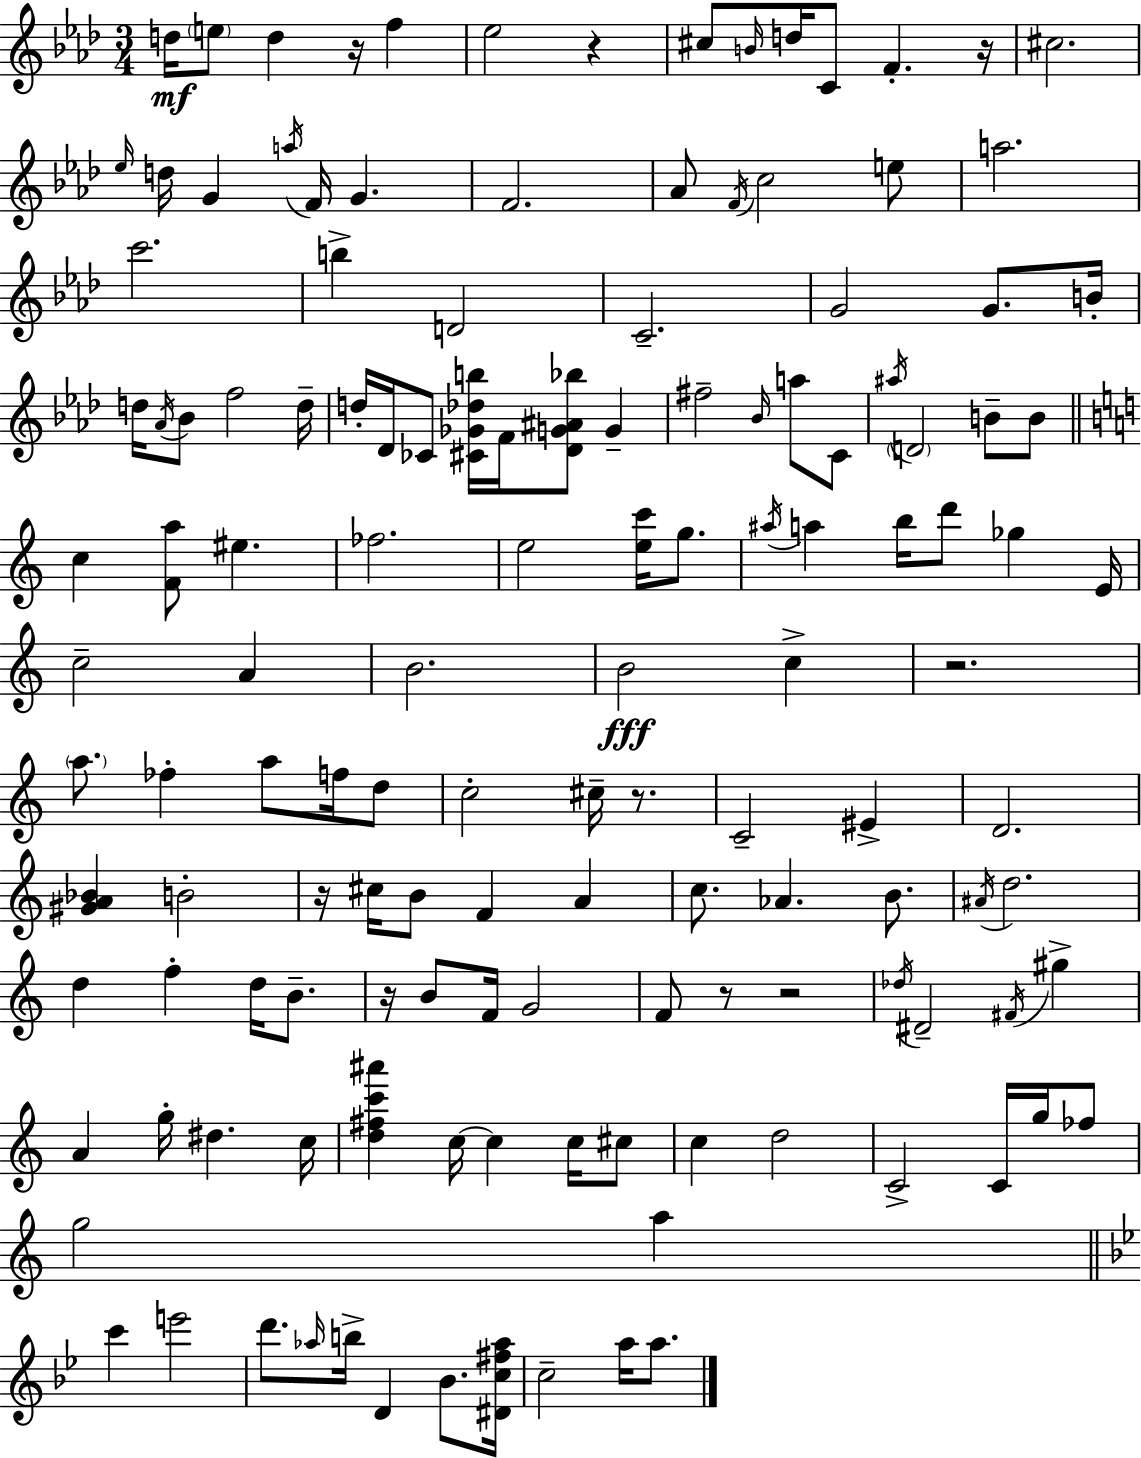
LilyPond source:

{
  \clef treble
  \numericTimeSignature
  \time 3/4
  \key f \minor
  d''16\mf \parenthesize e''8 d''4 r16 f''4 | ees''2 r4 | cis''8 \grace { b'16 } d''16 c'8 f'4.-. r16 | cis''2. | \break \grace { ees''16 } d''16 g'4 \acciaccatura { a''16 } f'16 g'4. | f'2. | aes'8 \acciaccatura { f'16 } c''2 e''8 | a''2. | \break c'''2. | b''4-> d'2 | c'2.-- | g'2 g'8. b'16-. | \break d''16 \acciaccatura { aes'16 } bes'8 f''2 d''16-- | d''16-. des'16 ces'8 <cis' ges' des'' b''>16 f'16 <des' g' ais' bes''>8 g'4-- | fis''2-- \grace { bes'16 } a''8 c'8 | \acciaccatura { ais''16 } \parenthesize d'2 b'8-- b'8 | \break \bar "||" \break \key c \major c''4 <f' a''>8 eis''4. | fes''2. | e''2 <e'' c'''>16 g''8. | \acciaccatura { ais''16 } a''4 b''16 d'''8 ges''4 e'16 | \break c''2-- a'4 | b'2. | b'2\fff c''4-> | r2. | \break \parenthesize a''8. fes''4-. a''8 f''16 d''8 | c''2-. cis''16-- r8. | c'2-- eis'4-> | d'2. | \break <gis' a' bes'>4 b'2-. | r16 cis''16 b'8 f'4 a'4 | c''8. aes'4. b'8. | \acciaccatura { ais'16 } d''2. | \break d''4 f''4-. d''16 b'8.-- | r16 b'8 f'16 g'2 | f'8 r8 r2 | \acciaccatura { des''16 } dis'2-- \acciaccatura { fis'16 } gis''4-> | \break a'4 g''16-. dis''4. c''16 | <d'' fis'' c''' ais'''>4 c''16~ c''4 c''16 cis''8 | c''4 d''2 | c'2-> c'16 g''16 fes''8 | \break g''2 a''4 | \bar "||" \break \key bes \major c'''4 e'''2 | d'''8. \grace { aes''16 } b''16-> d'4 bes'8. <dis' c'' fis'' aes''>16 | c''2-- a''16 a''8. | \bar "|."
}